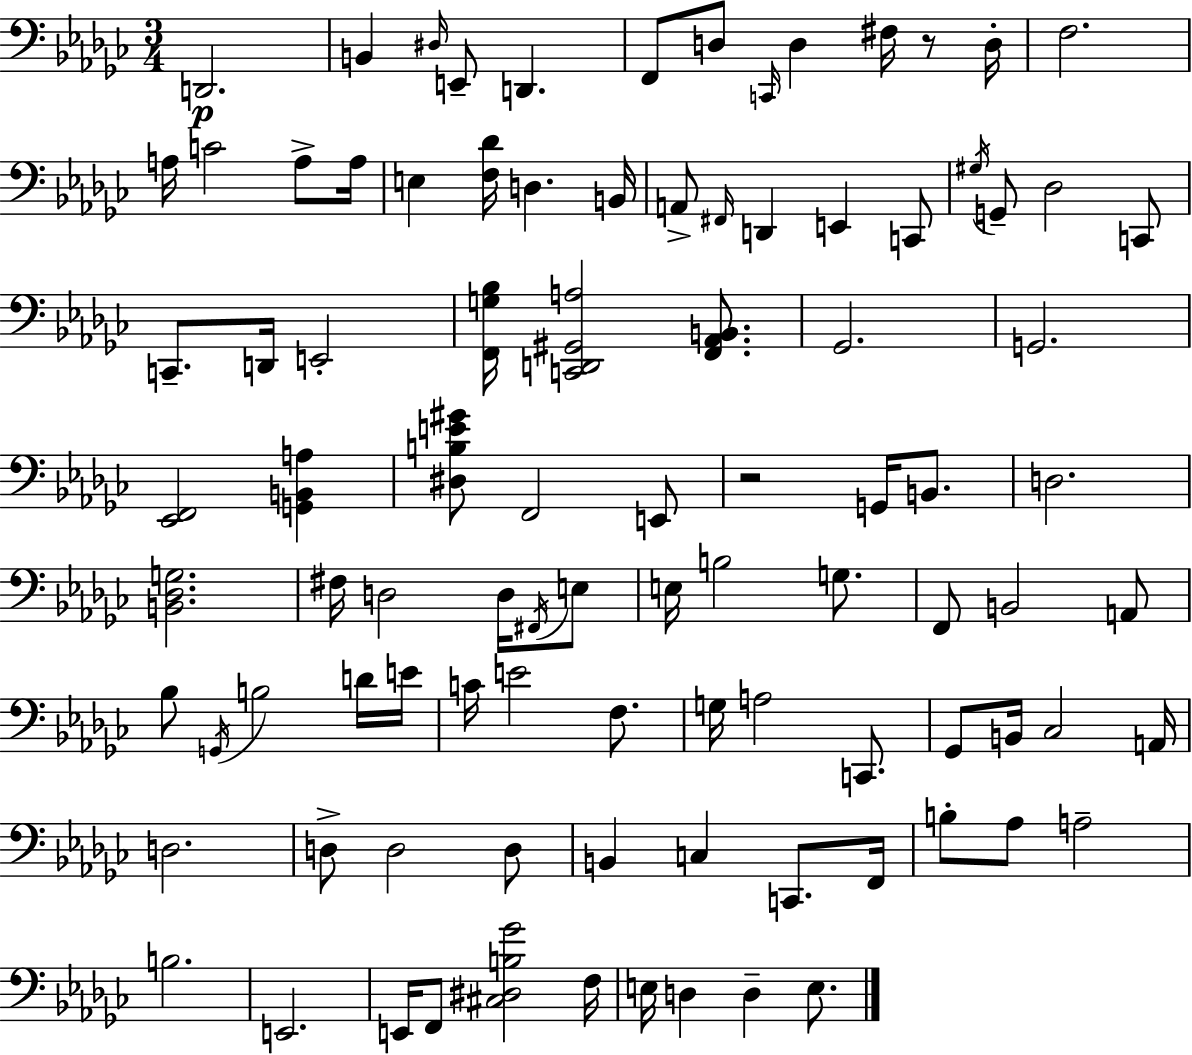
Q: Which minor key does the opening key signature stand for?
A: Eb minor